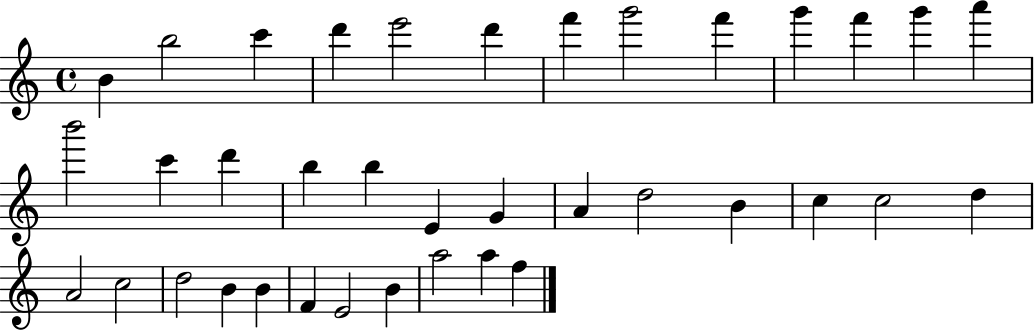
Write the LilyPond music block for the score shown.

{
  \clef treble
  \time 4/4
  \defaultTimeSignature
  \key c \major
  b'4 b''2 c'''4 | d'''4 e'''2 d'''4 | f'''4 g'''2 f'''4 | g'''4 f'''4 g'''4 a'''4 | \break b'''2 c'''4 d'''4 | b''4 b''4 e'4 g'4 | a'4 d''2 b'4 | c''4 c''2 d''4 | \break a'2 c''2 | d''2 b'4 b'4 | f'4 e'2 b'4 | a''2 a''4 f''4 | \break \bar "|."
}